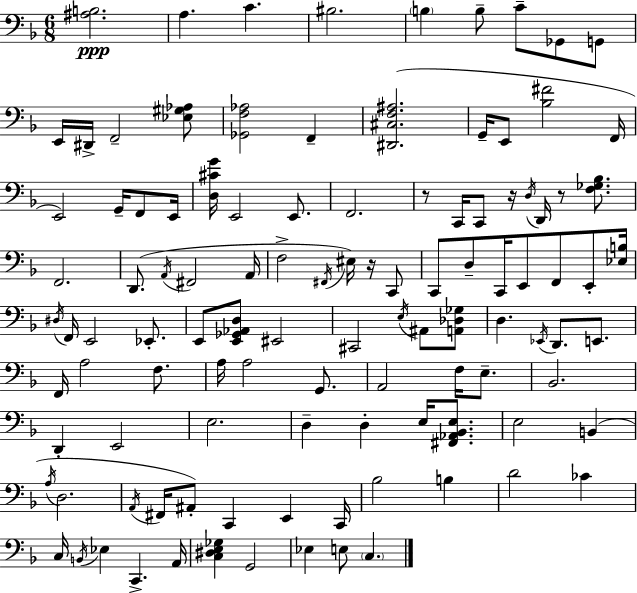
X:1
T:
M:6/8
L:1/8
K:F clef=bass
!ppp![^A,=B,]6 | A,3 C3 | ^B,6 | =B,2 !tenuto!=B, !tenuto!C _G,, =G,, |
E,,/2 !accent!^D,,/2 !tenuto!F,,4 [_E,^G,_A,] | [_G,,F,_A,]4 !tenuto!F,,2 | ([^D,,^C,F,^A,]6 | !tenuto!G,,/2 E,, [B,^F]4 =F,,/2 |
E,,4) !tenuto!G,,/2 F,, E,,/2 | [D,^CG]/2 E,,4 E,,3/2 | F,,6 | z C,,/2 C,, z/2 {/D,/2} D,,/2 z [F,_G,B,]3/2 |
F,,6 | (D,,3/2 {/A,,/2} ^F,,4 A,,/2 | !accent!F,4 {/^F,,/2} ^E,/2) z/2 C,, | C,, !tenuto!D, C,,/2 E,, F,, .E,, [_E,=B,]/2 |
{/^D,/2} F,,/2 E,,4 ._E,,3/2 | E,, [E,,_G,,_A,,D,] ^E,,4 | ^C,,4 {/E,/2} ^A,, [=A,,_D,_G,] | D,3 {/_E,,/2} D,,3/2 =E,,3/2 |
F,,/2 A,4 F,3/2 | A,/2 A,4 G,,3/2 | A,,4 F,/2 !tenuto!E,3/2 | B,,6 |
.D,,2 E,,4 | E,6 | !tenuto!D,2 .D,2 E,/2 [^F,,_A,,B,,E,]3/2 | E,4 (=B,,2 |
{/A,/2} D,6 | {/A,,/2} ^F,,/2 .^A,,) C,,2 E,,2 C,,/2 | B,4 =B,2 | D4 _C2 |
C,/2 {/=B,,/2} _E,2 !accent!C,,3 A,,/2 | [C,^D,E,_G,]2 =G,,4 | _E,2 =E, C,3 |]